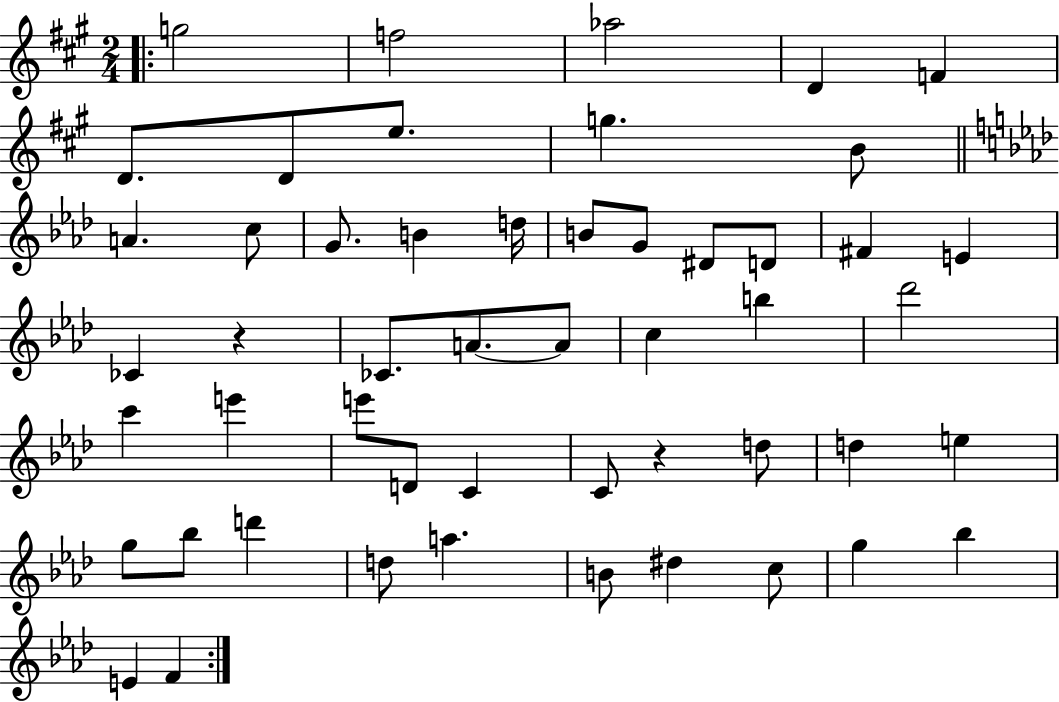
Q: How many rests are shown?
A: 2